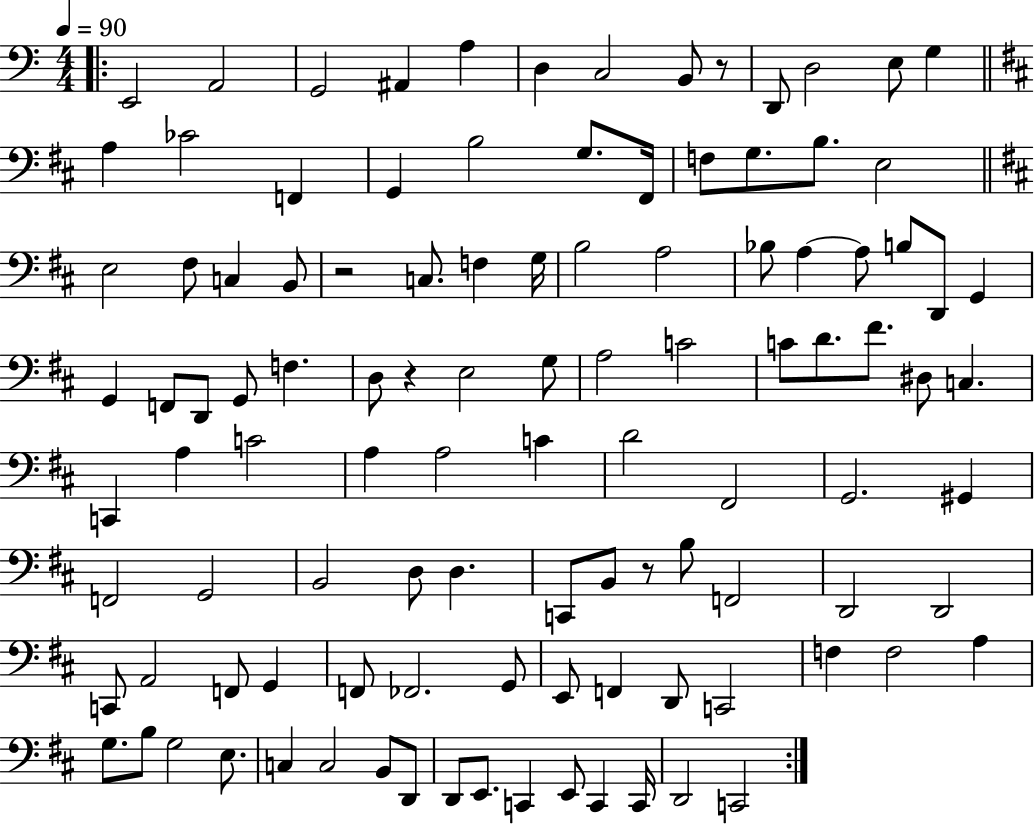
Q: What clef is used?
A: bass